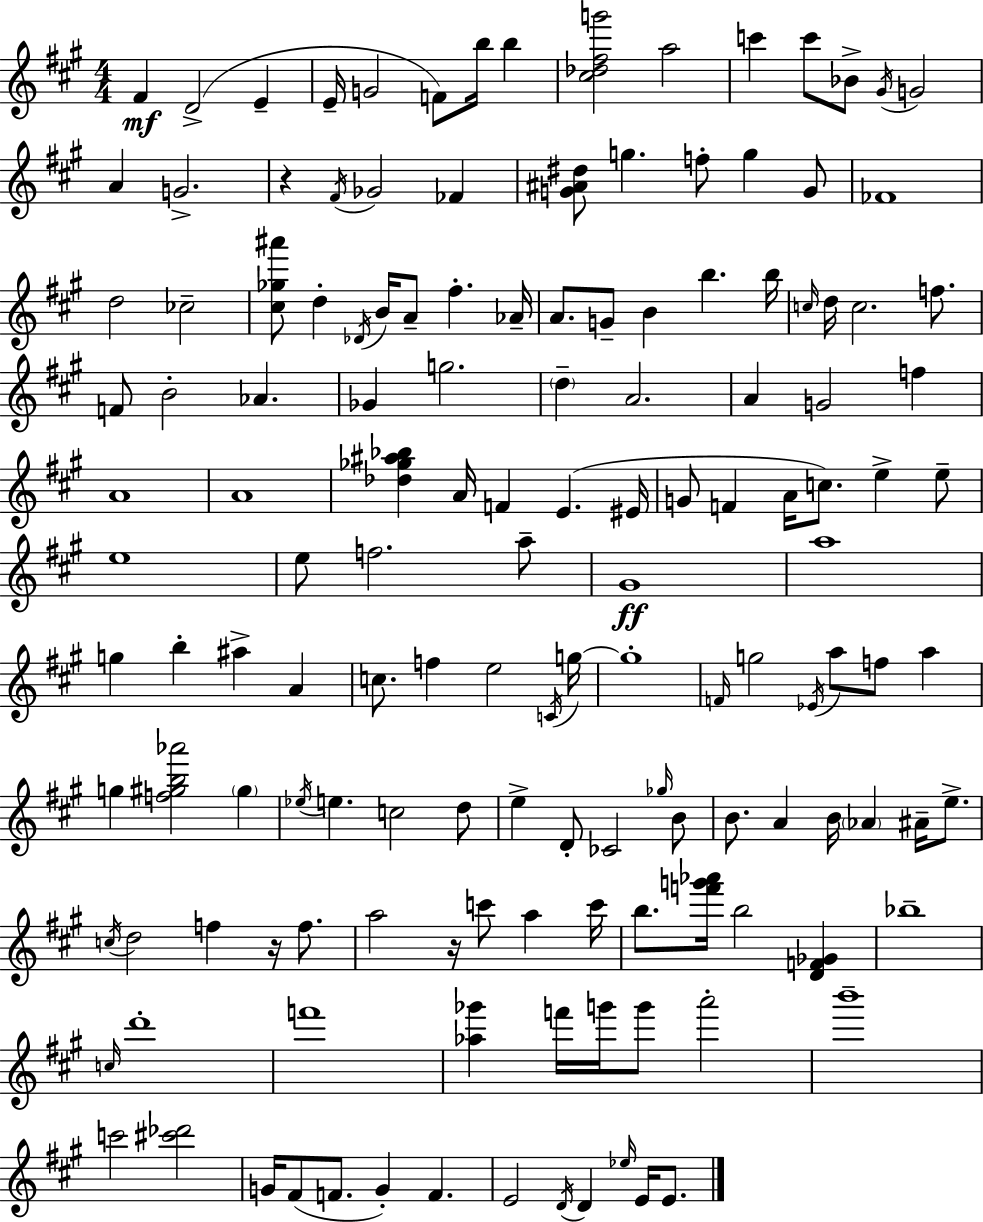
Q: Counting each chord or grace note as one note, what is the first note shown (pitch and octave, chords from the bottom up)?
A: F#4